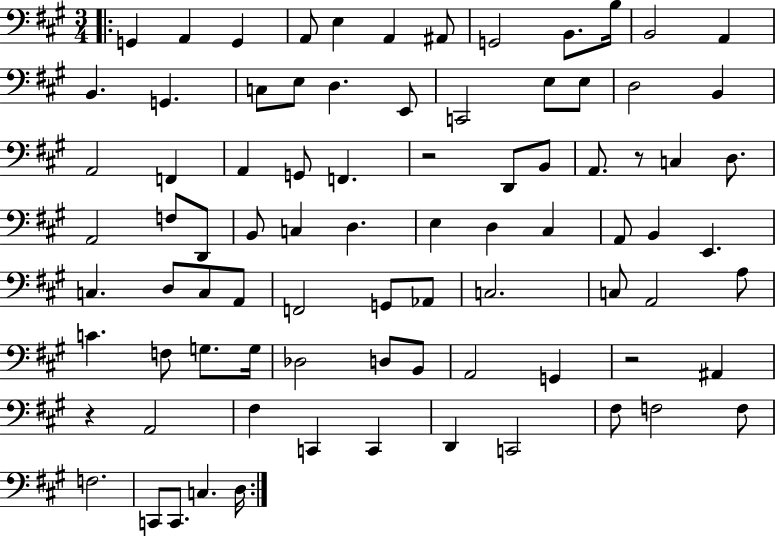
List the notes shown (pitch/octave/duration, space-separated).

G2/q A2/q G2/q A2/e E3/q A2/q A#2/e G2/h B2/e. B3/s B2/h A2/q B2/q. G2/q. C3/e E3/e D3/q. E2/e C2/h E3/e E3/e D3/h B2/q A2/h F2/q A2/q G2/e F2/q. R/h D2/e B2/e A2/e. R/e C3/q D3/e. A2/h F3/e D2/e B2/e C3/q D3/q. E3/q D3/q C#3/q A2/e B2/q E2/q. C3/q. D3/e C3/e A2/e F2/h G2/e Ab2/e C3/h. C3/e A2/h A3/e C4/q. F3/e G3/e. G3/s Db3/h D3/e B2/e A2/h G2/q R/h A#2/q R/q A2/h F#3/q C2/q C2/q D2/q C2/h F#3/e F3/h F3/e F3/h. C2/e C2/e. C3/q. D3/s